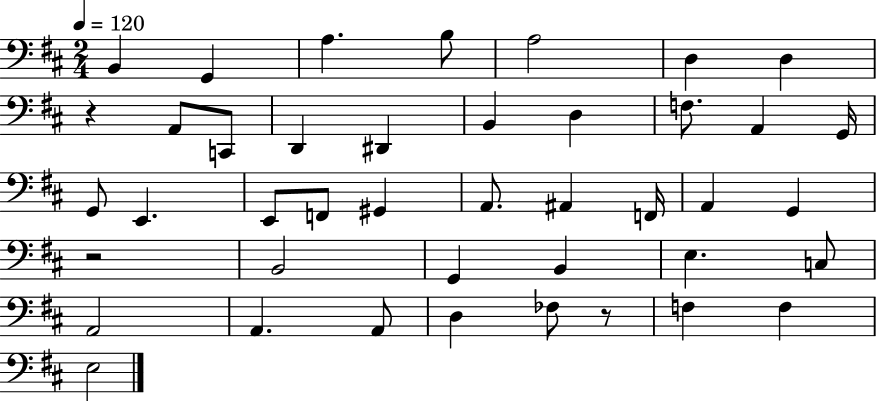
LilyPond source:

{
  \clef bass
  \numericTimeSignature
  \time 2/4
  \key d \major
  \tempo 4 = 120
  b,4 g,4 | a4. b8 | a2 | d4 d4 | \break r4 a,8 c,8 | d,4 dis,4 | b,4 d4 | f8. a,4 g,16 | \break g,8 e,4. | e,8 f,8 gis,4 | a,8. ais,4 f,16 | a,4 g,4 | \break r2 | b,2 | g,4 b,4 | e4. c8 | \break a,2 | a,4. a,8 | d4 fes8 r8 | f4 f4 | \break e2 | \bar "|."
}